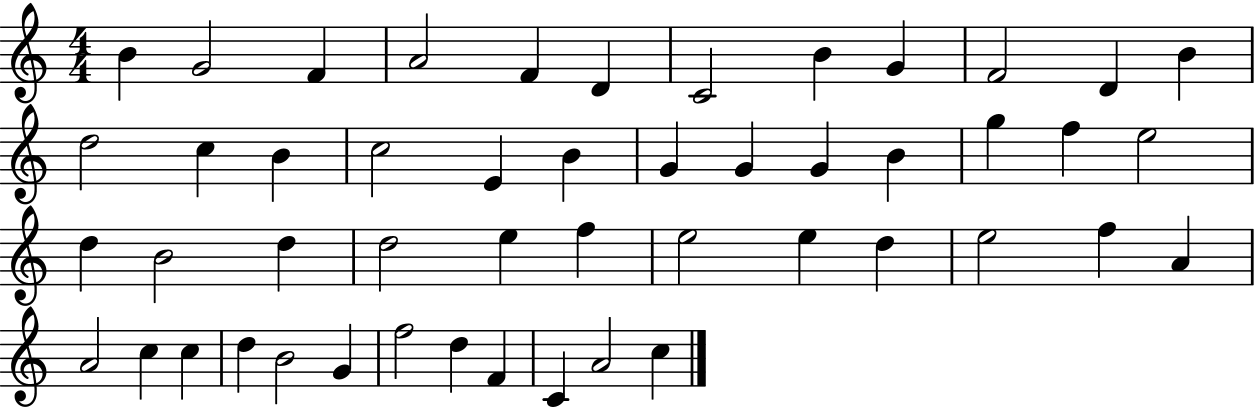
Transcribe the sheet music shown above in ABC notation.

X:1
T:
M:4/4
L:1/8
K:C
B2 G4 F2 | A4 F2 D2 | C4 B2 G2 | F4 D2 B2 |
d4 c2 B2 | c4 E2 B2 | G2 G2 G2 B2 | g2 f2 e4 |
d2 B4 d2 | d4 e2 f2 | e4 e2 d2 | e4 f2 A2 |
A4 c2 c2 | d2 B4 G2 | f4 d2 F2 | C2 A4 c2 |]